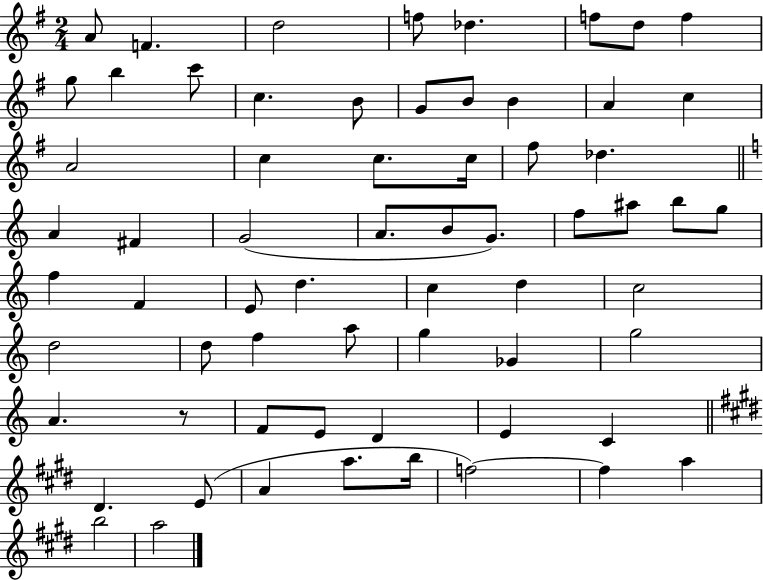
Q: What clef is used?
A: treble